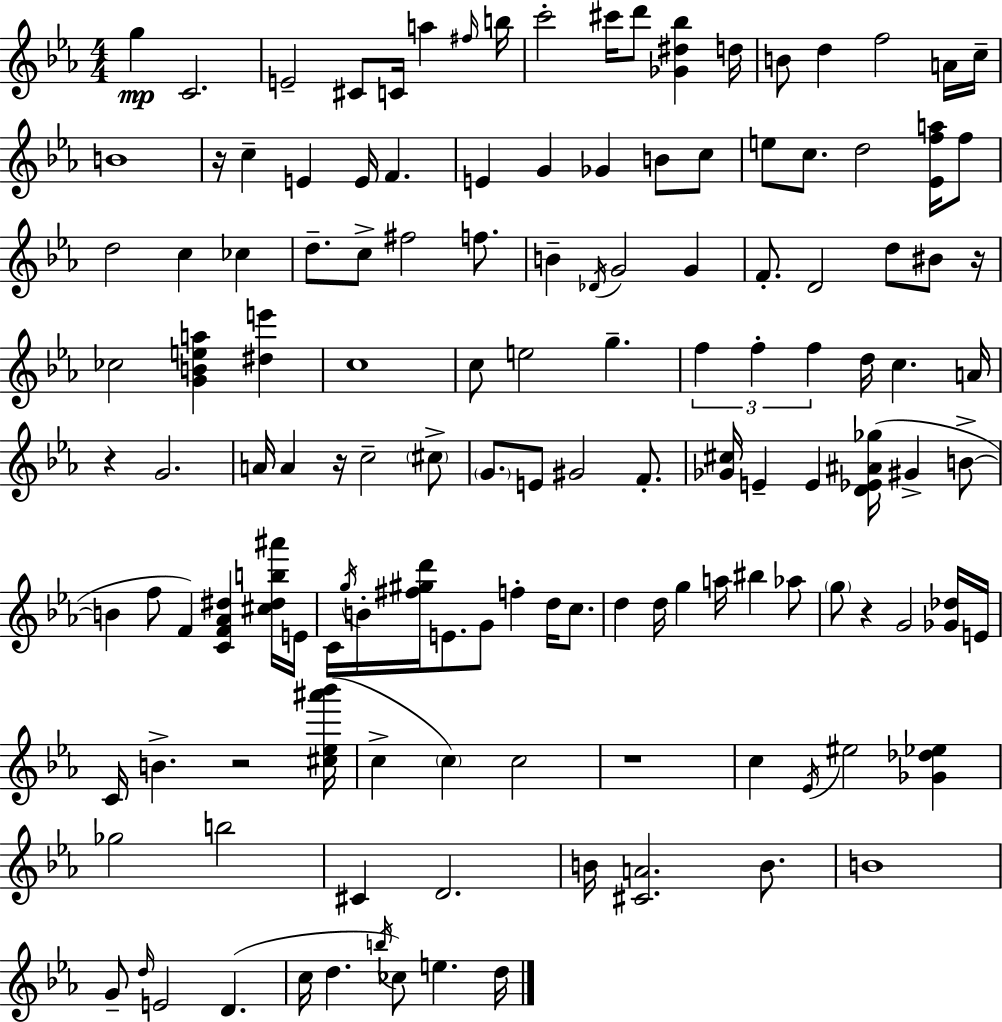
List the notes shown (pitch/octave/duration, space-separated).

G5/q C4/h. E4/h C#4/e C4/s A5/q {F#5/s} B5/s C6/h C#6/s D6/e [Gb4,D#5,Bb5]/q D5/s B4/e D5/q F5/h A4/s C5/s B4/w R/s C5/q E4/q E4/s F4/q. E4/q G4/q Gb4/q B4/e C5/e E5/e C5/e. D5/h [Eb4,F5,A5]/s F5/e D5/h C5/q Cb5/q D5/e. C5/e F#5/h F5/e. B4/q {Db4/s} G4/h G4/q F4/e. D4/h D5/e B#4/e R/s Cb5/h [G4,B4,E5,A5]/q [D#5,E6]/q C5/w C5/e E5/h G5/q. 3(F5/q F5/q F5/q) D5/s C5/q. A4/s R/q G4/h. A4/s A4/q R/s C5/h C#5/e G4/e. E4/e G#4/h F4/e. [Gb4,C#5]/s E4/q E4/q [D4,Eb4,A#4,Gb5]/s G#4/q B4/e B4/q F5/e F4/q [C4,F4,Ab4,D#5]/q [C#5,D#5,B5,A#6]/s E4/s C4/s {G5/s} B4/s [F#5,G#5,D6]/s E4/e. G4/e F5/q D5/s C5/e. D5/q D5/s G5/q A5/s B#5/q Ab5/e G5/e R/q G4/h [Gb4,Db5]/s E4/s C4/s B4/q. R/h [C#5,Eb5,A#6,Bb6]/s C5/q C5/q C5/h R/w C5/q {Eb4/s} E#5/h [Gb4,Db5,Eb5]/q Gb5/h B5/h C#4/q D4/h. B4/s [C#4,A4]/h. B4/e. B4/w G4/e {D5/s} E4/h D4/q. C5/s D5/q. {B5/s} Cb5/e E5/q. D5/s